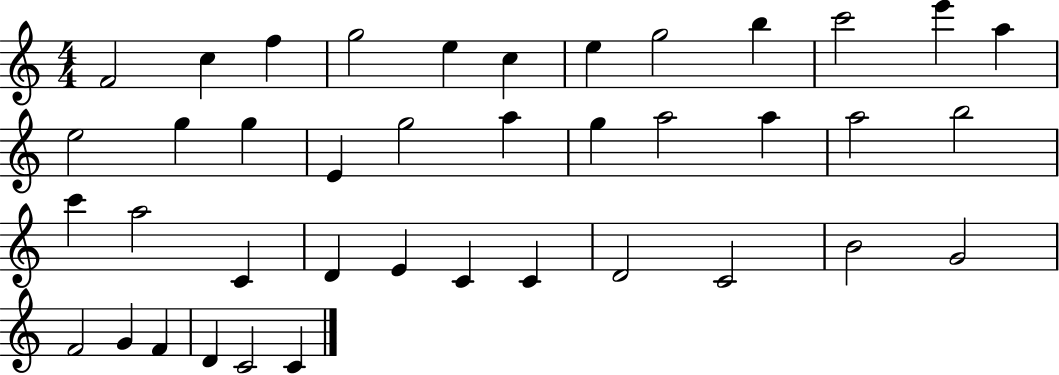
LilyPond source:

{
  \clef treble
  \numericTimeSignature
  \time 4/4
  \key c \major
  f'2 c''4 f''4 | g''2 e''4 c''4 | e''4 g''2 b''4 | c'''2 e'''4 a''4 | \break e''2 g''4 g''4 | e'4 g''2 a''4 | g''4 a''2 a''4 | a''2 b''2 | \break c'''4 a''2 c'4 | d'4 e'4 c'4 c'4 | d'2 c'2 | b'2 g'2 | \break f'2 g'4 f'4 | d'4 c'2 c'4 | \bar "|."
}